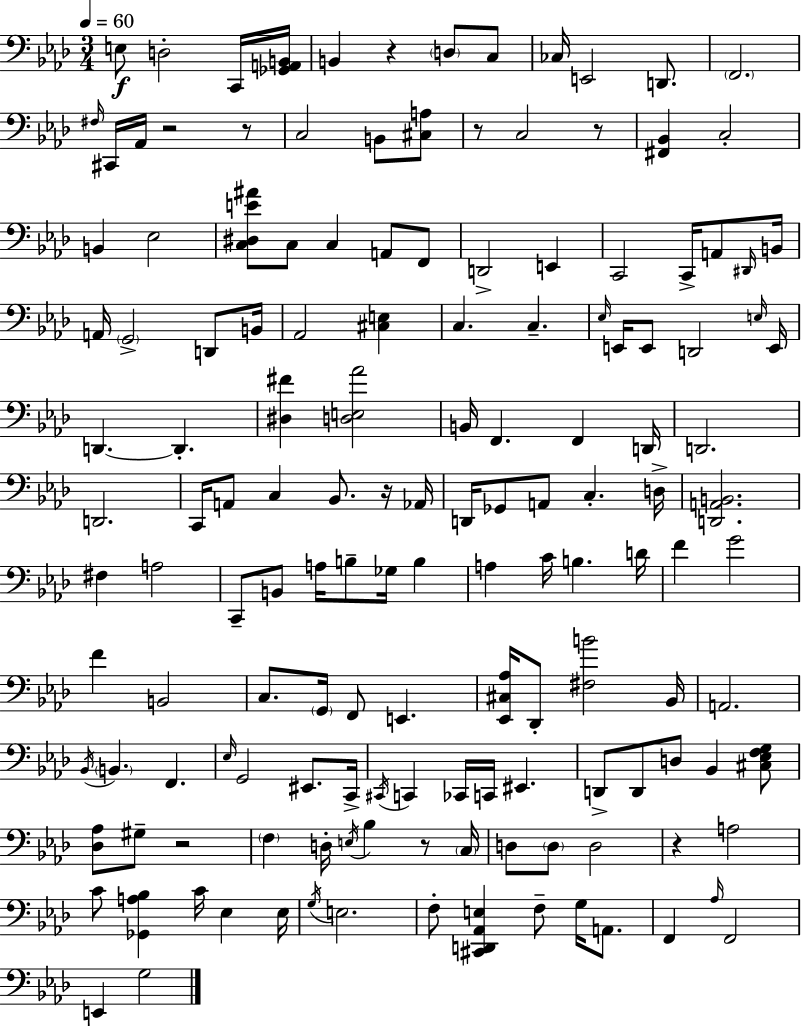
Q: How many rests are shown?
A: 9